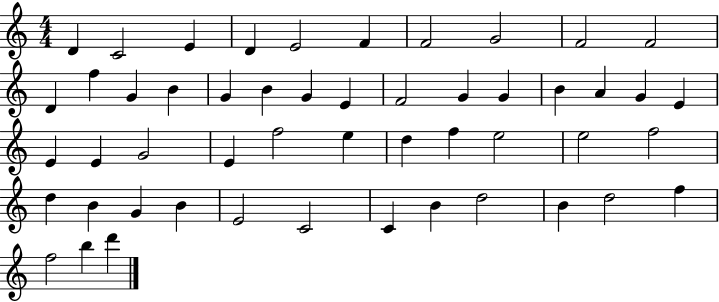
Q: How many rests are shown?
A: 0